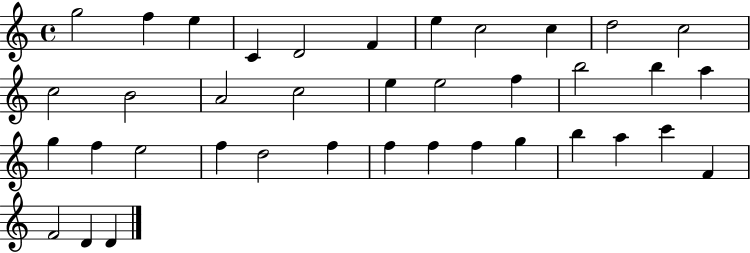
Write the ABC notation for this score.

X:1
T:
M:C
L:1/8
K:C
g4 f2 e2 | C2 D4 F2 | e2 c4 c2 | d4 c4 |
c4 B4 | A4 c4 | e2 e4 f2 | b4 b2 a2 |
g2 f2 e4 | f2 d4 f2 | f2 f2 f2 g2 | b2 a2 c'2 F2 |
F4 D2 D2 |]